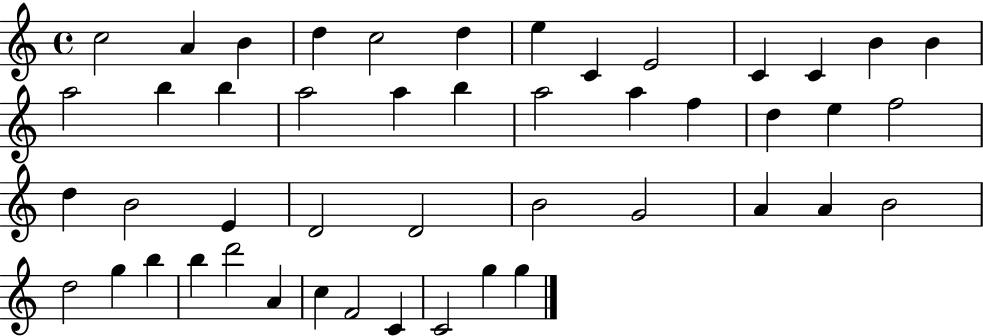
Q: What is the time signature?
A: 4/4